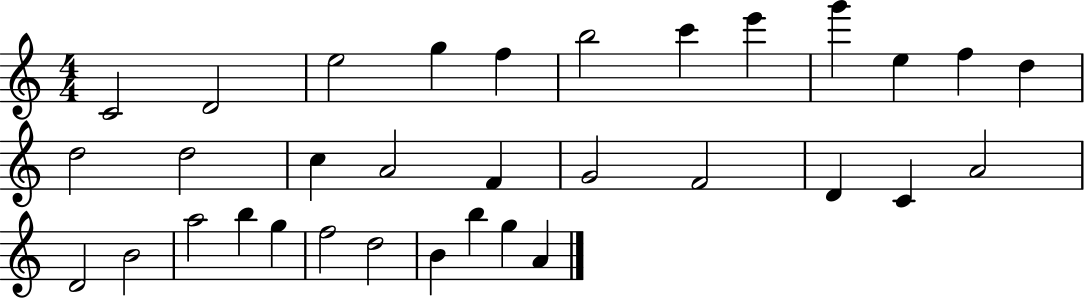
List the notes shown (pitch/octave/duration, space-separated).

C4/h D4/h E5/h G5/q F5/q B5/h C6/q E6/q G6/q E5/q F5/q D5/q D5/h D5/h C5/q A4/h F4/q G4/h F4/h D4/q C4/q A4/h D4/h B4/h A5/h B5/q G5/q F5/h D5/h B4/q B5/q G5/q A4/q